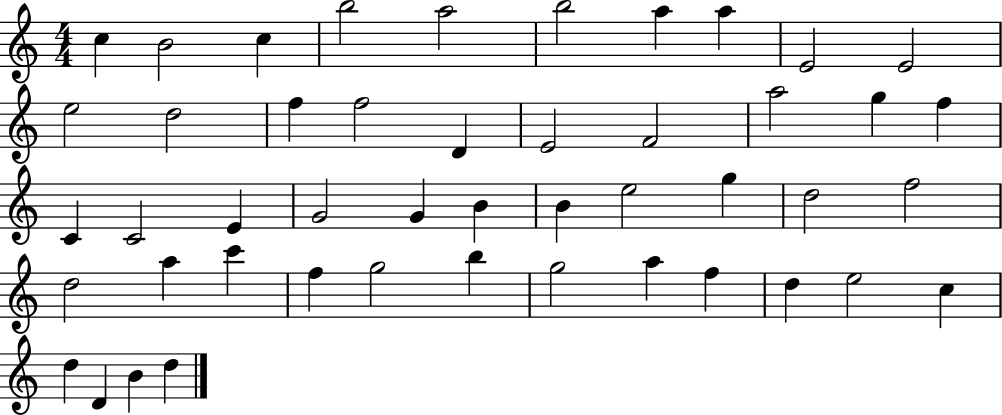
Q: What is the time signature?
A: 4/4